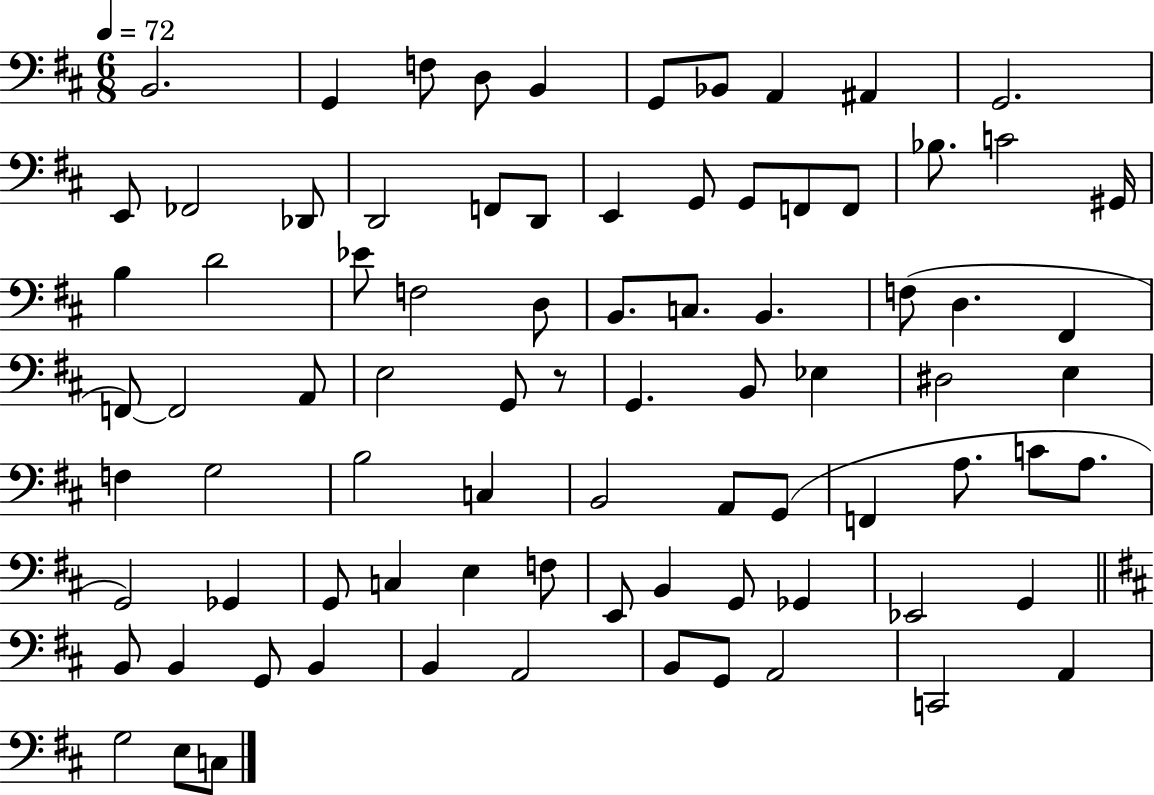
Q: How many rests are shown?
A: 1